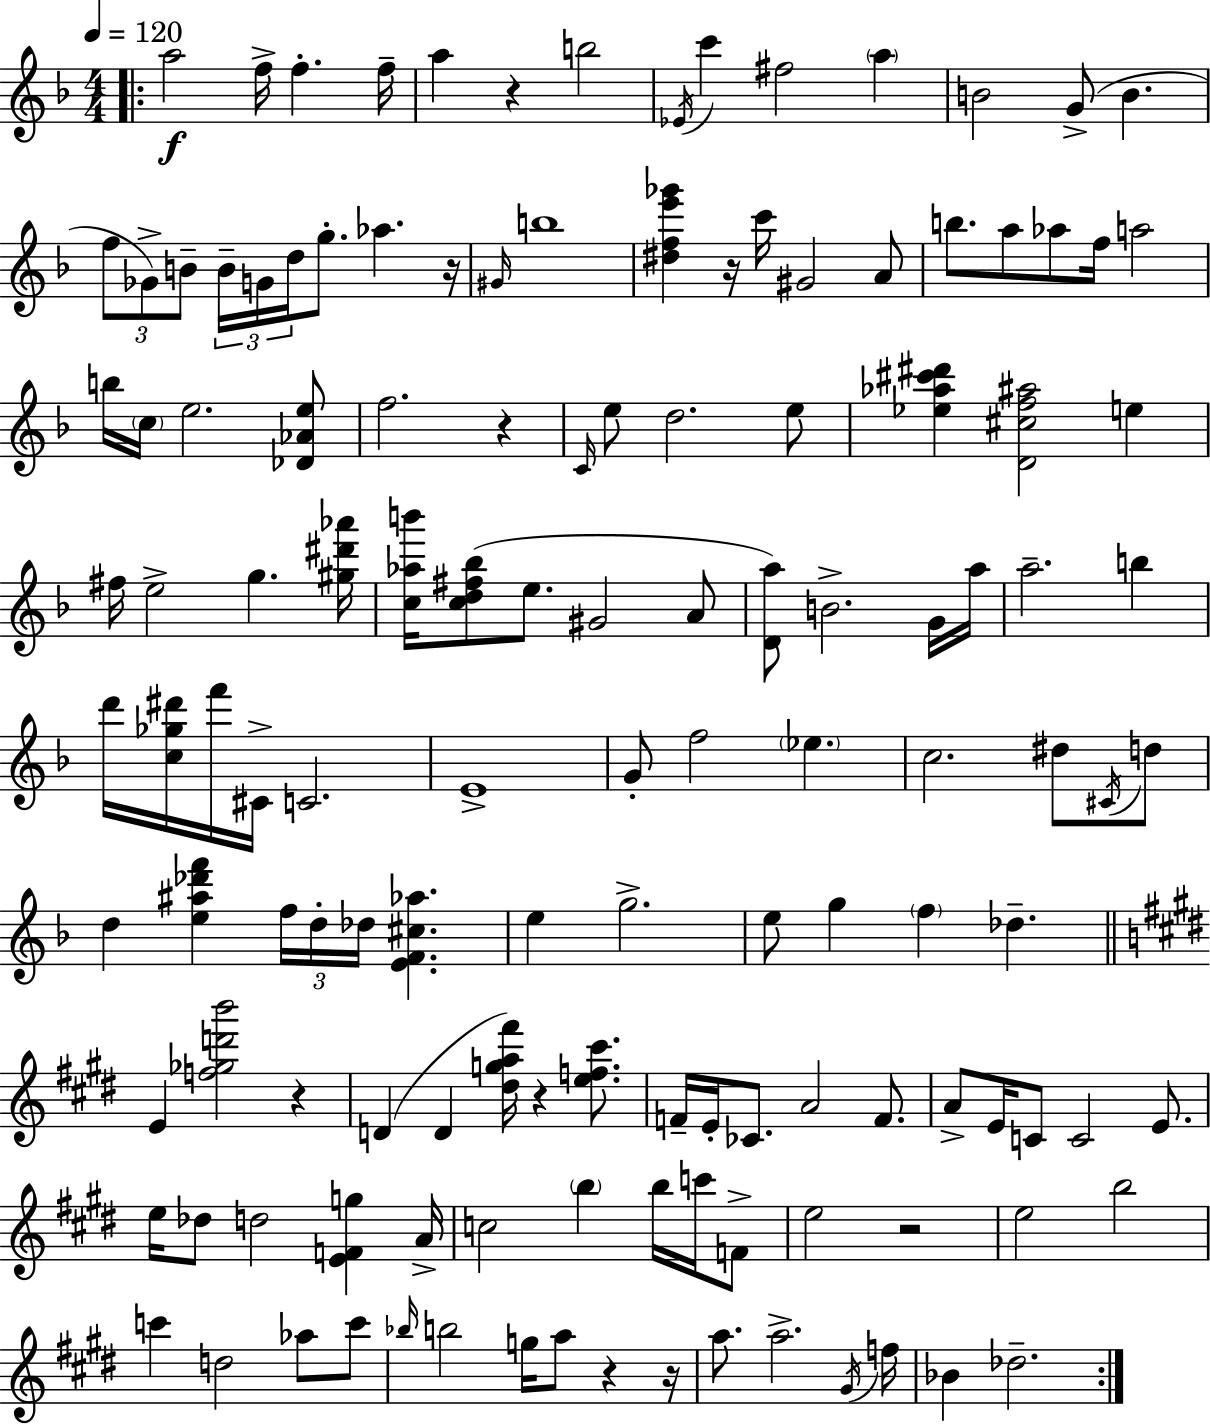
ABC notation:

X:1
T:
M:4/4
L:1/8
Q:1/4=120
K:F
|: !f!a4 !accent!f/2 .f3 !tenuto!f/2 | a2 z2 =b4 | {/_E/2} c'2 ^f4 a2 | =B4 (!accent!G =B3 |
(3f !accent!_G) !tenuto!=B (3!tenuto!=B/2 =G/2 d/2 .=g3/2 _a3 z/2 | {^G/2} =b8 | [^dfe'_g']2 z/2 c'/2 ^G4 A | =b3/2 a _a f/2 =a4 |
=b/2 c/2 e6 [_D_Ae] | f6 z2 | {C/2} e d6 e | [_e_a^c'^d']2 [=D^cf^a]4 =e2 |
^f/2 !accent!e4 g3 [^g^d'_a']/2 | [c_a=b']/2 ([cd^f_b] e3/2 ^G4 =A | [Da]) !accent!=B6 G/2 a/2 | !tenuto!a6 =b2 |
d'/2 [c_g^d']/2 f'/2 !accent!^C/2 =C6 | !accent!E8 | .G f4 _e3 | c6 ^d {/^C/2} =d |
d2 [e^a_d'f']2 (3f/2 .=d/2 _d/2 [EF^c_a]3 | e2 !accent!g6 | e g2 f2 !tenuto!_d3 ||
K:E
E2 [=f_g=d'b']4 z2 | (=D2 =D2 [^d=gaf']/2) z2 [e=fc']3/2 | !tenuto!=F/2 .E/2 _C3/2 A4 =F3/2 | !accent!A E/2 =C =C4 E3/2 |
e/2 _d =d4 [E=F=g]2 !accent!A/2 | =c4 b2 b/2 =c'/2 !accent!=F | e4 z4 | e4 b4 |
=c'2 =d4 _a =c' | {_b/2} =b4 =g/2 a z2 z/2 | a3/2 !accent!a6 {/G/2} =f/2 | _B2 !tenuto!_d6 :|